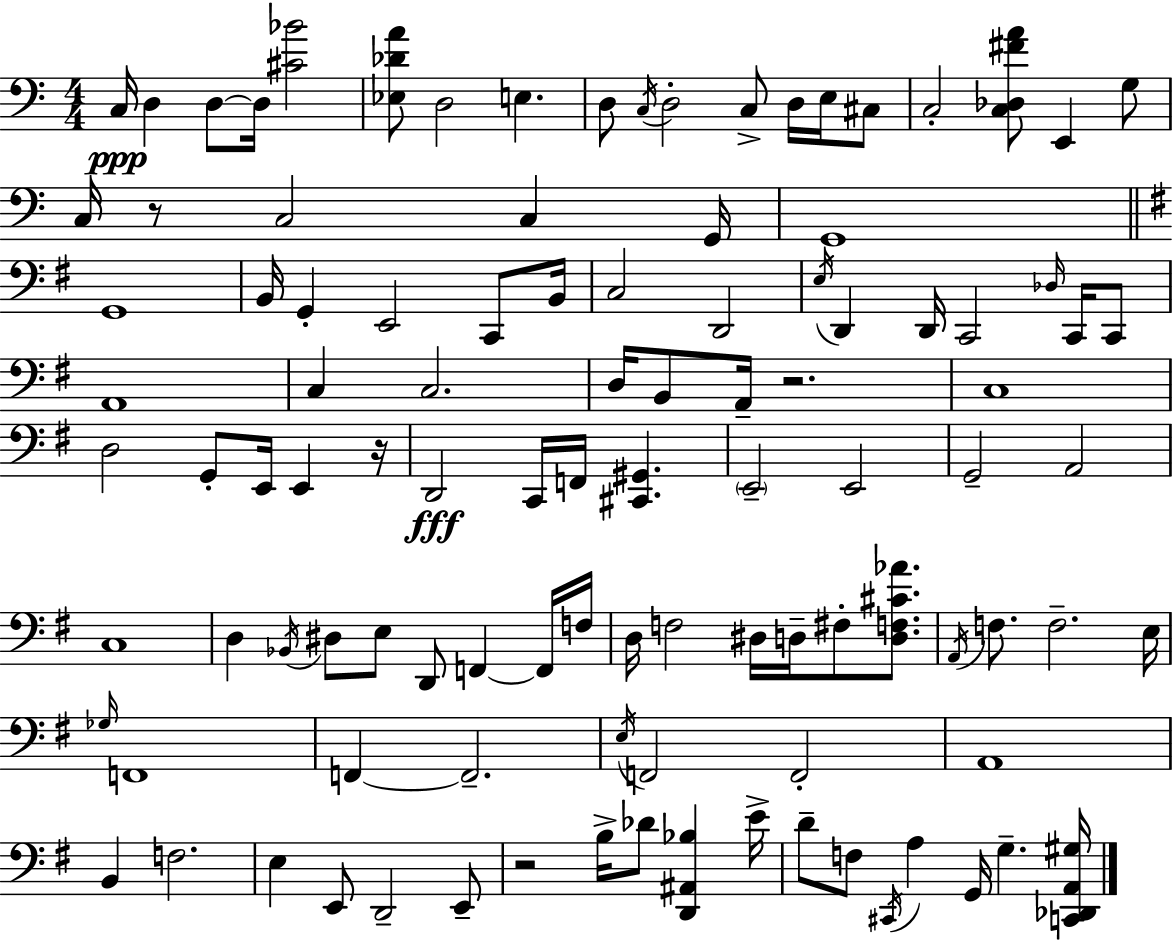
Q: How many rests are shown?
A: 4